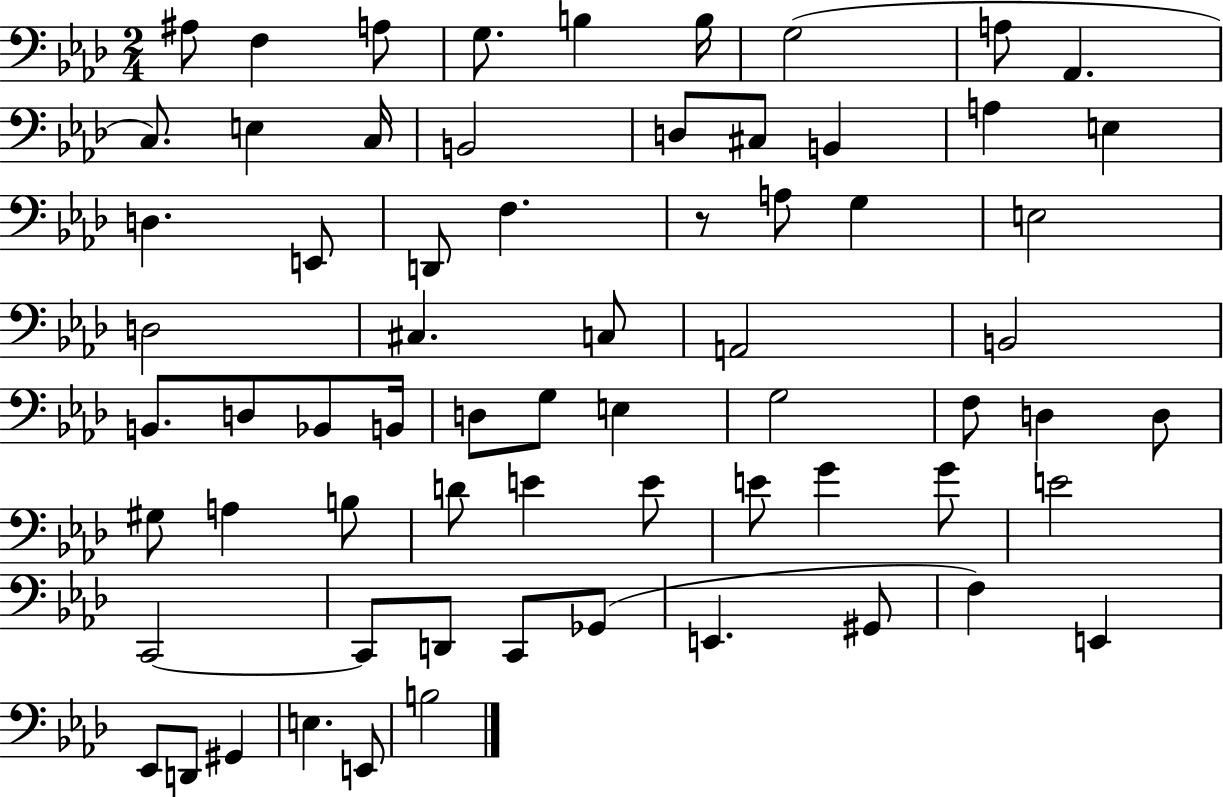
A#3/e F3/q A3/e G3/e. B3/q B3/s G3/h A3/e Ab2/q. C3/e. E3/q C3/s B2/h D3/e C#3/e B2/q A3/q E3/q D3/q. E2/e D2/e F3/q. R/e A3/e G3/q E3/h D3/h C#3/q. C3/e A2/h B2/h B2/e. D3/e Bb2/e B2/s D3/e G3/e E3/q G3/h F3/e D3/q D3/e G#3/e A3/q B3/e D4/e E4/q E4/e E4/e G4/q G4/e E4/h C2/h C2/e D2/e C2/e Gb2/e E2/q. G#2/e F3/q E2/q Eb2/e D2/e G#2/q E3/q. E2/e B3/h